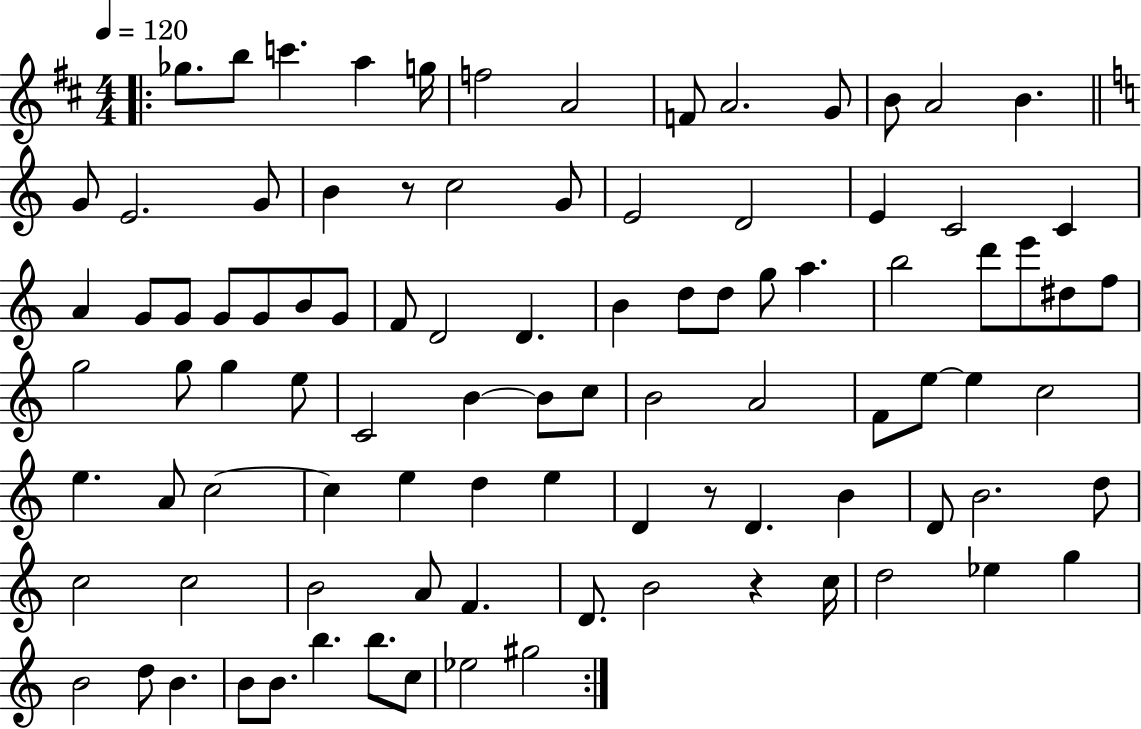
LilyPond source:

{
  \clef treble
  \numericTimeSignature
  \time 4/4
  \key d \major
  \tempo 4 = 120
  \repeat volta 2 { \bar ".|:" ges''8. b''8 c'''4. a''4 g''16 | f''2 a'2 | f'8 a'2. g'8 | b'8 a'2 b'4. | \break \bar "||" \break \key c \major g'8 e'2. g'8 | b'4 r8 c''2 g'8 | e'2 d'2 | e'4 c'2 c'4 | \break a'4 g'8 g'8 g'8 g'8 b'8 g'8 | f'8 d'2 d'4. | b'4 d''8 d''8 g''8 a''4. | b''2 d'''8 e'''8 dis''8 f''8 | \break g''2 g''8 g''4 e''8 | c'2 b'4~ b'8 c''8 | b'2 a'2 | f'8 e''8~ e''4 c''2 | \break e''4. a'8 c''2~ | c''4 e''4 d''4 e''4 | d'4 r8 d'4. b'4 | d'8 b'2. d''8 | \break c''2 c''2 | b'2 a'8 f'4. | d'8. b'2 r4 c''16 | d''2 ees''4 g''4 | \break b'2 d''8 b'4. | b'8 b'8. b''4. b''8. c''8 | ees''2 gis''2 | }
}